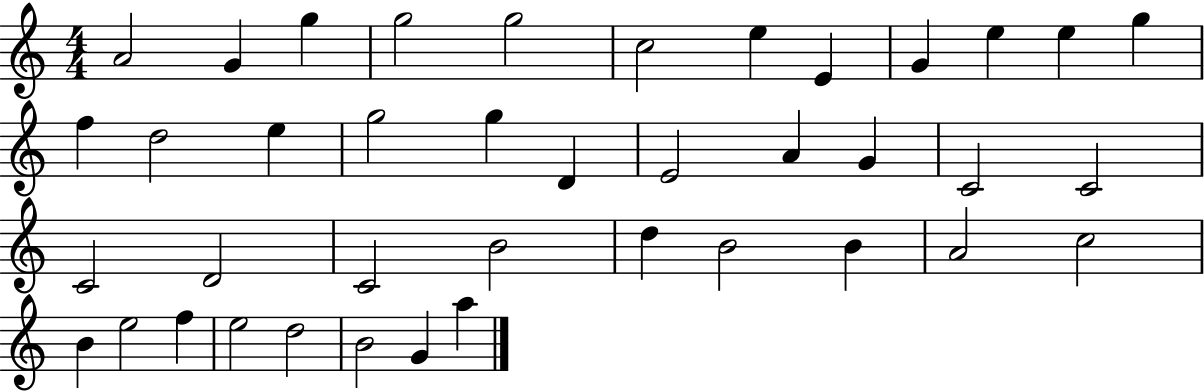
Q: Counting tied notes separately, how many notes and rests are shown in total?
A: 40